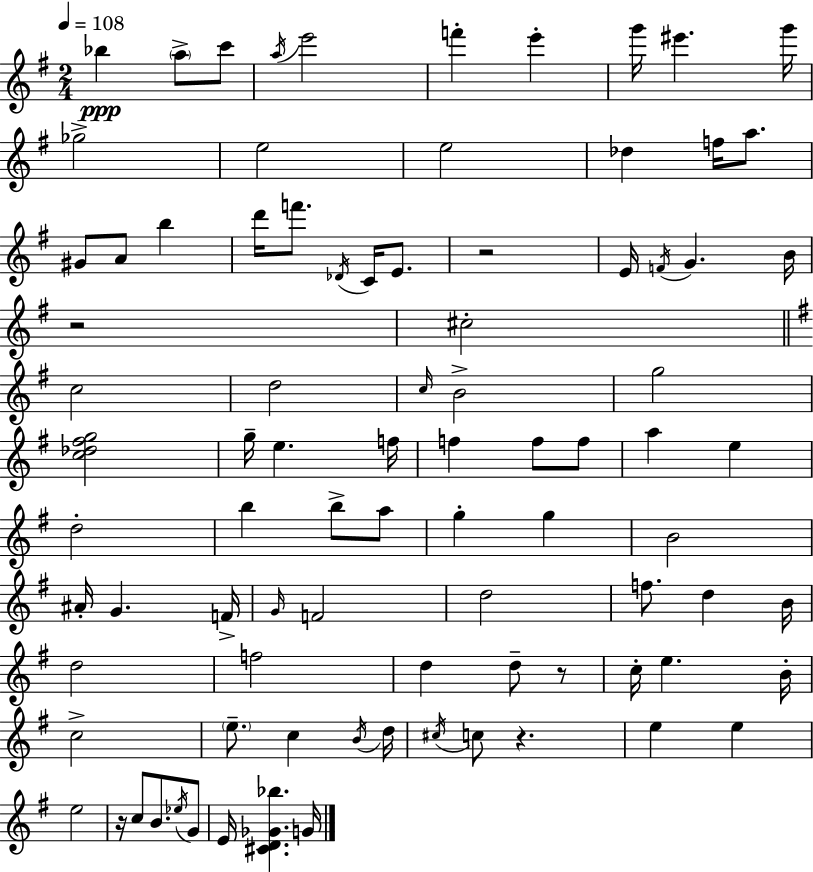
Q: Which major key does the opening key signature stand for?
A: G major